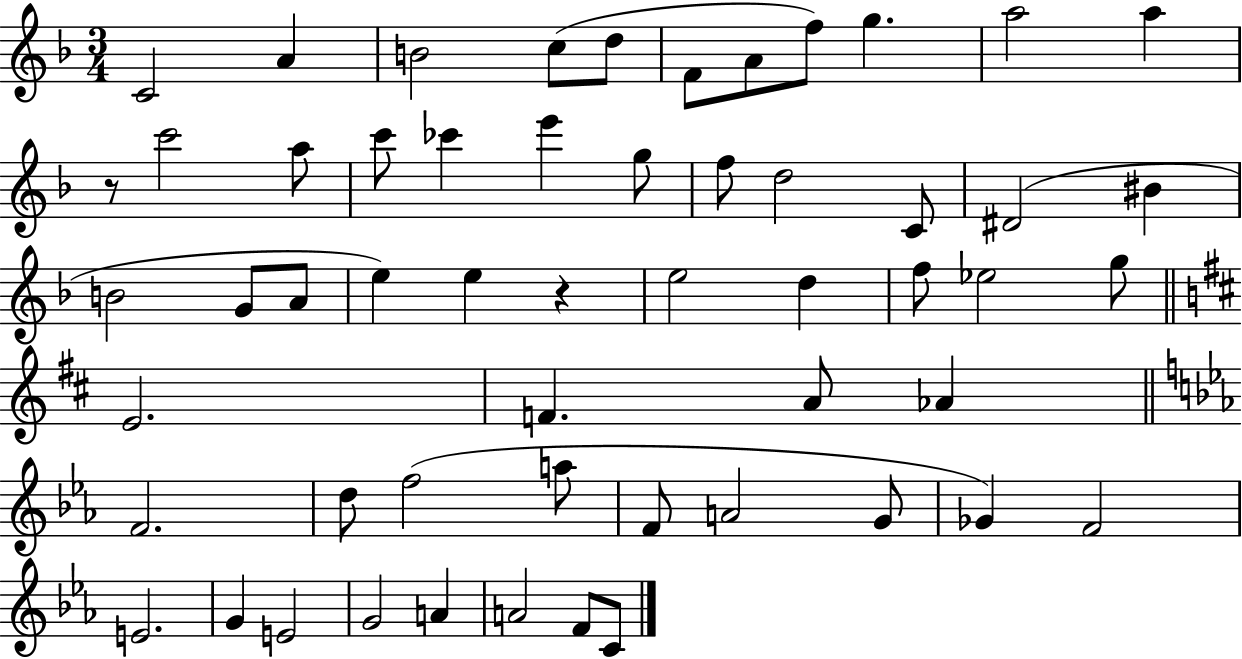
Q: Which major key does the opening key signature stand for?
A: F major